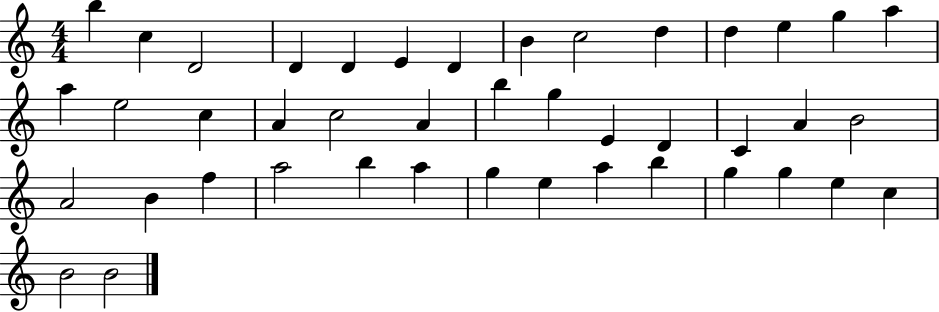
{
  \clef treble
  \numericTimeSignature
  \time 4/4
  \key c \major
  b''4 c''4 d'2 | d'4 d'4 e'4 d'4 | b'4 c''2 d''4 | d''4 e''4 g''4 a''4 | \break a''4 e''2 c''4 | a'4 c''2 a'4 | b''4 g''4 e'4 d'4 | c'4 a'4 b'2 | \break a'2 b'4 f''4 | a''2 b''4 a''4 | g''4 e''4 a''4 b''4 | g''4 g''4 e''4 c''4 | \break b'2 b'2 | \bar "|."
}